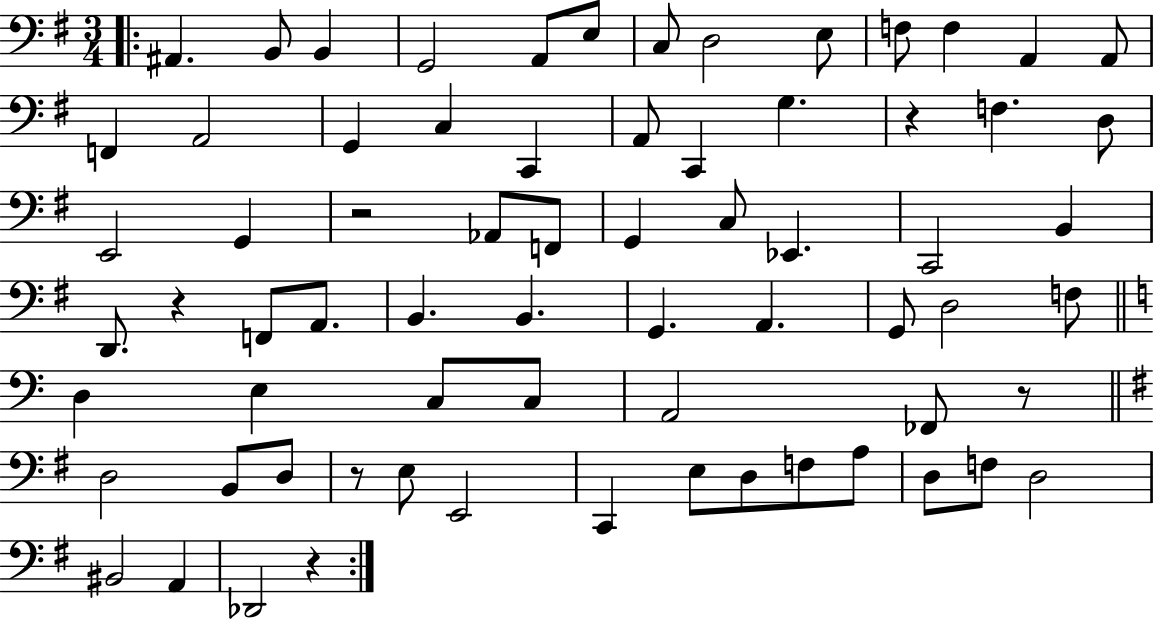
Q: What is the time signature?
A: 3/4